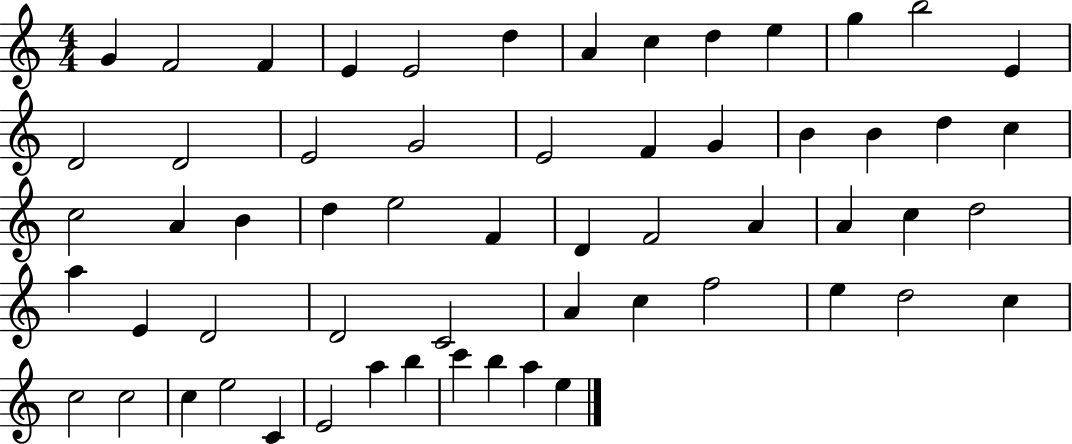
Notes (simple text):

G4/q F4/h F4/q E4/q E4/h D5/q A4/q C5/q D5/q E5/q G5/q B5/h E4/q D4/h D4/h E4/h G4/h E4/h F4/q G4/q B4/q B4/q D5/q C5/q C5/h A4/q B4/q D5/q E5/h F4/q D4/q F4/h A4/q A4/q C5/q D5/h A5/q E4/q D4/h D4/h C4/h A4/q C5/q F5/h E5/q D5/h C5/q C5/h C5/h C5/q E5/h C4/q E4/h A5/q B5/q C6/q B5/q A5/q E5/q